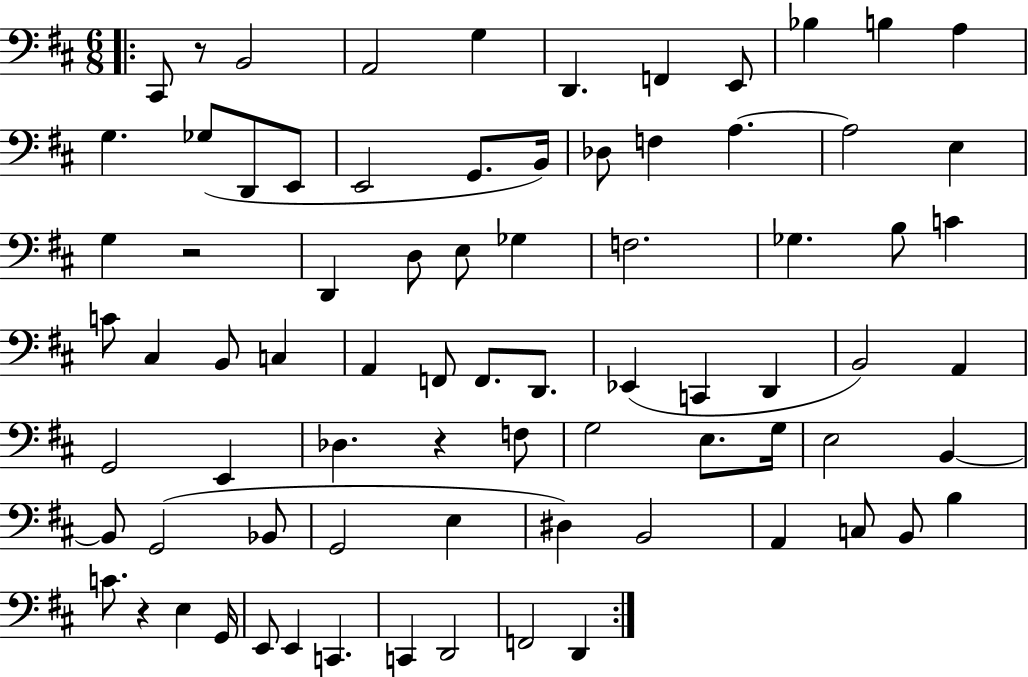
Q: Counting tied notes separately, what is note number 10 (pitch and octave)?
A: A3